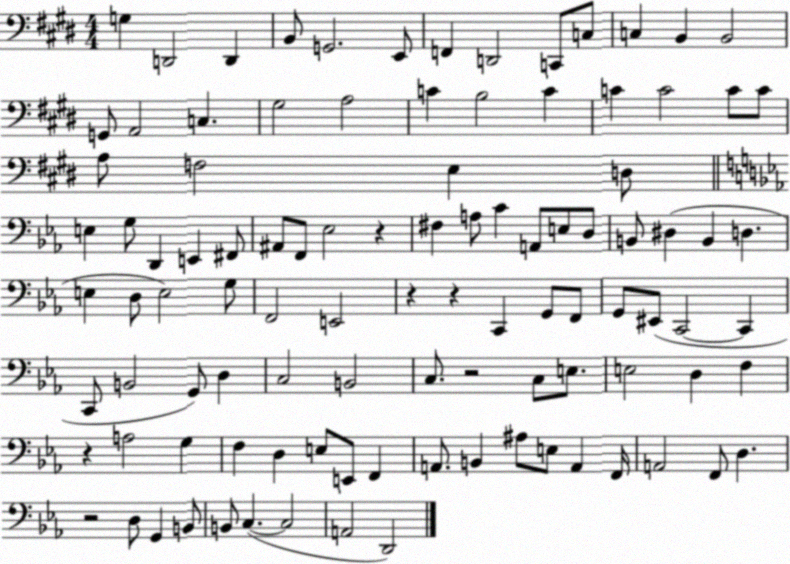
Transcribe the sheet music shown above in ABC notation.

X:1
T:
M:4/4
L:1/8
K:E clef=bass
=G,2 =D,,4 =D,,2 | B,, =G,,6 E,, | =F,,2 =D,,4 =C,, =C, | =C,2 B,,2 B,,4 |
=G,, A,,4 =C,3 | G,4 A,4 | =C2 B,4 =C2 | =C2 =C4 =C =C |
A, =F,4 E,2 =D, ||
K:Cm clef=bass
=E,2 G, D,,2 =E,,2 ^F,, | ^A,, F,, E,4 z2 | ^F,2 =A, C2 =A,, =E, D, | =B,, (^D,2 =B,,2 =D,3 |
=E,2 D, =E,4) G, | F,,4 =E,,4 | z2 z2 C,,2 G,, F,, | G,, (^E,, C,,4- C,,2 |
C,, =B,,4 G,,) D,2 | C,4 =B,,4 | C,3/2 z4 C, =E,3/2 | =E,4 D,2 F,2 |
z2 =A,4 G,2 | F,2 D,2 =E, =E,, F,,2 | =A,,3/2 =B,,2 ^A, =E, =A,,2 F,,/2 | =A,,4 F,, D,3 |
z4 D, G,,2 =B,, | =B,, (C,3- C,4 | =A,,4 D,,4) |]